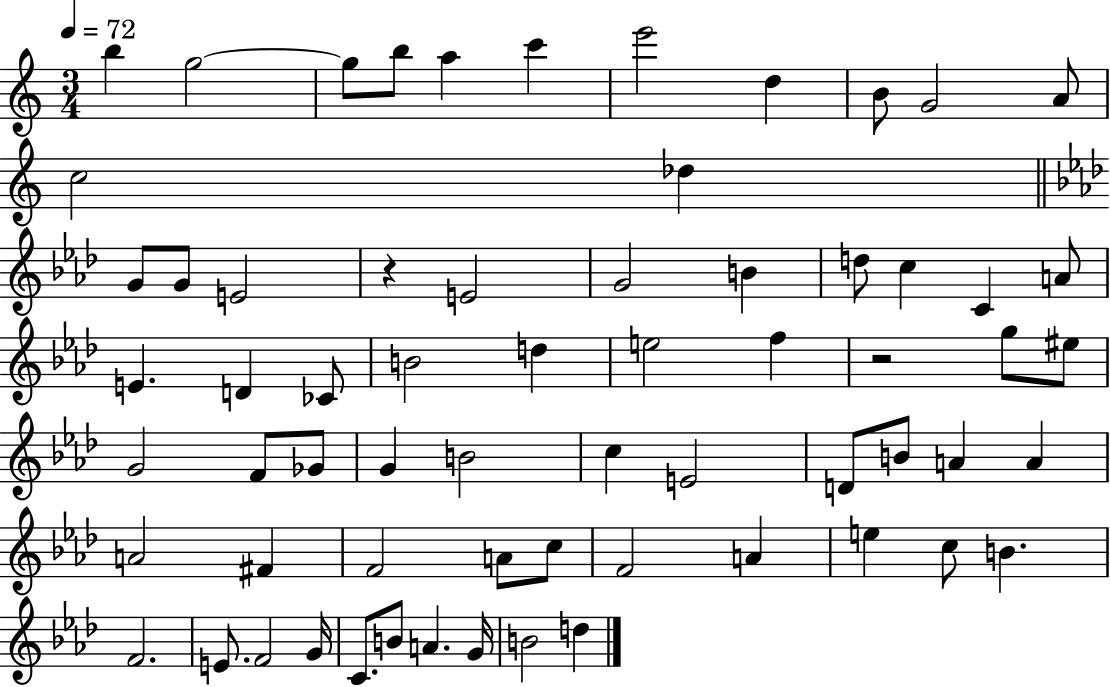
X:1
T:
M:3/4
L:1/8
Q:1/4=72
K:C
b2 g4- | g b a2 c'2 | e'4 d2 | B G4 A |
c4 _d2 ||
K:Ab
G G =E4 | z2 =E4 | G4 =B2 | =d c2 C2 =A |
=E3 =D2 _C | =B4 =d2 | =e4 f2 | z4 g ^e |
G4 F _G | G2 =B4 | c2 =E4 | =D =B =A2 =A2 |
=A4 ^F2 | F4 =A c | F4 =A2 | =e2 c =B3 |
F6 | =E3/2 F4 G/2 | C3/2 =B =A3 G/2 | =B4 =d2 |]